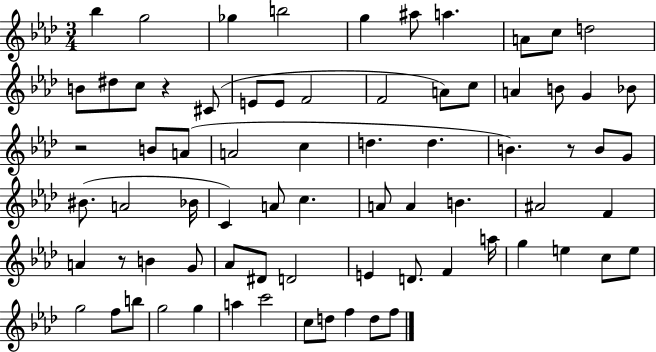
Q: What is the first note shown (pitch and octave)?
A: Bb5